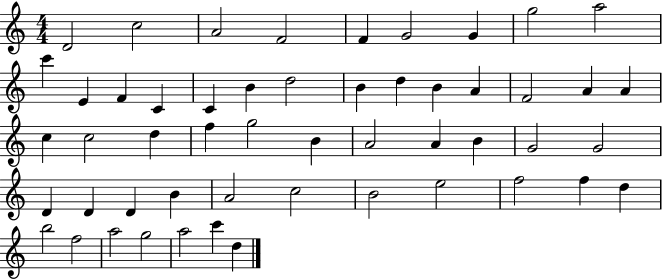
D4/h C5/h A4/h F4/h F4/q G4/h G4/q G5/h A5/h C6/q E4/q F4/q C4/q C4/q B4/q D5/h B4/q D5/q B4/q A4/q F4/h A4/q A4/q C5/q C5/h D5/q F5/q G5/h B4/q A4/h A4/q B4/q G4/h G4/h D4/q D4/q D4/q B4/q A4/h C5/h B4/h E5/h F5/h F5/q D5/q B5/h F5/h A5/h G5/h A5/h C6/q D5/q